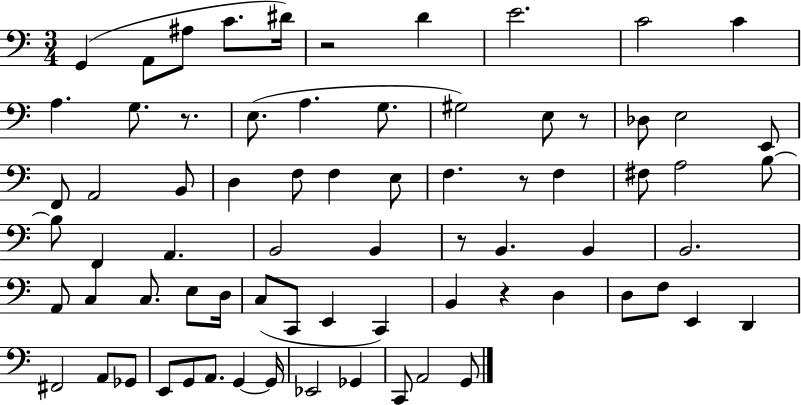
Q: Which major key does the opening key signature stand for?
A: C major